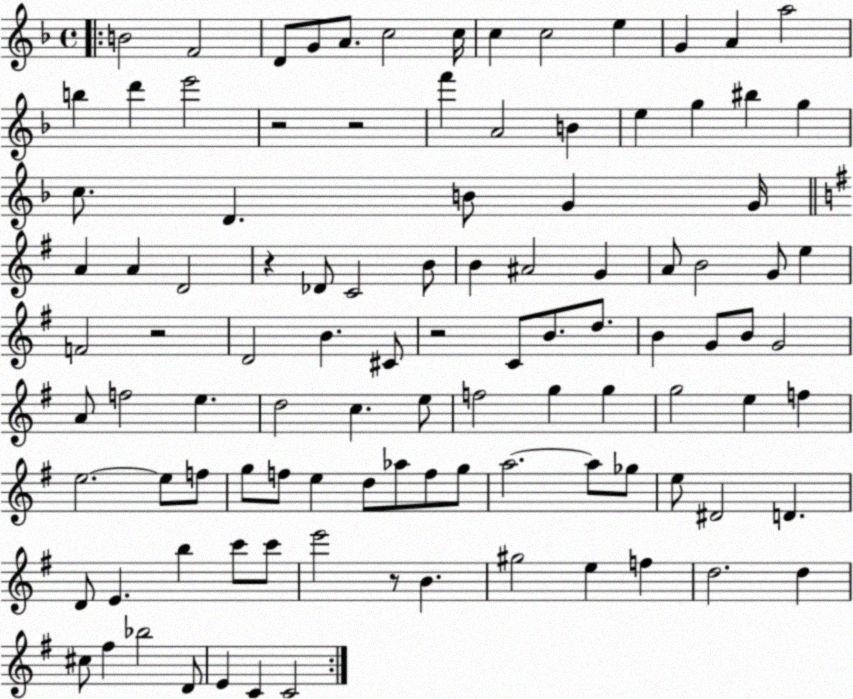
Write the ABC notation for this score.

X:1
T:
M:C
L:1/8
K:F
|: =B4 F4 | D G A3/2 c4 c/2 | c2 c4 e2 | G2 A2 a4 |
=b2 d'2 e'4 | z4 z4 | f'2 A4 =B2 | e2 g2 ^b2 g2 |
c3/2 D3 =B G2 G/2 ||
K:Em
A2 A2 D4 | z2 _D C4 B | B2 ^A4 G2 | A B4 G e2 |
=F4 z4 | D4 B3 ^C | z4 C B3/2 d3/2 | B2 G B G4 |
A =f4 e3 | d4 c3 e | =f4 g2 g2 | g4 e2 =f2 |
e6- e =f | g =f e2 d _a =f g | a6- a _g | e ^D4 =D3 |
D E3 b2 c' c' | e'4 z B3 | ^g4 e2 =f2 | d6 d2 |
^c f2 _b4 D | E2 C2 C4 :|